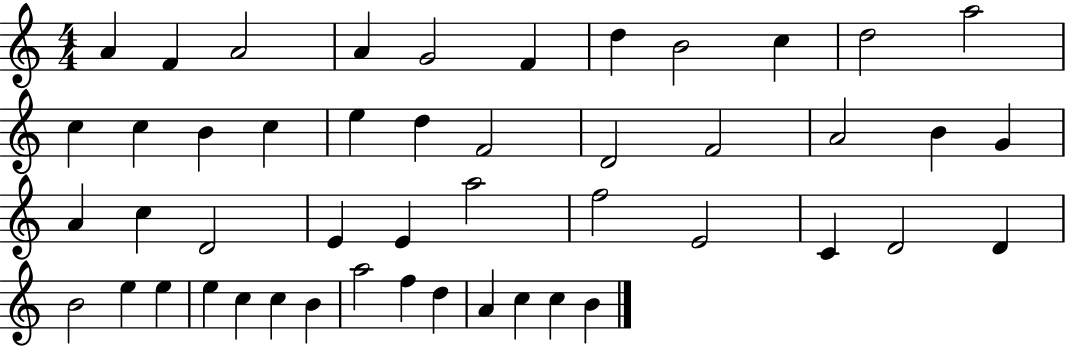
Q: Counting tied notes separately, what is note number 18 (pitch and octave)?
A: F4